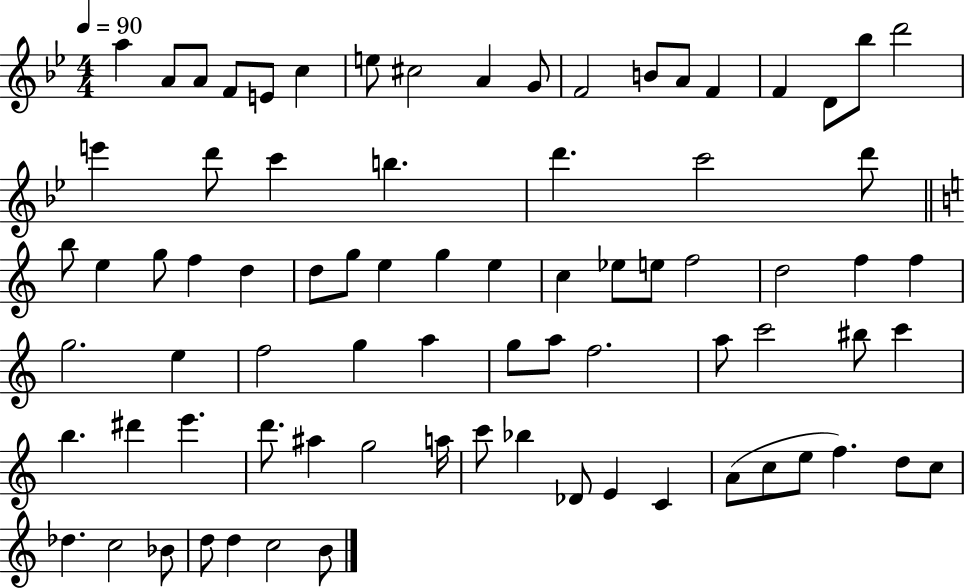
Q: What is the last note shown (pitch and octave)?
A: B4